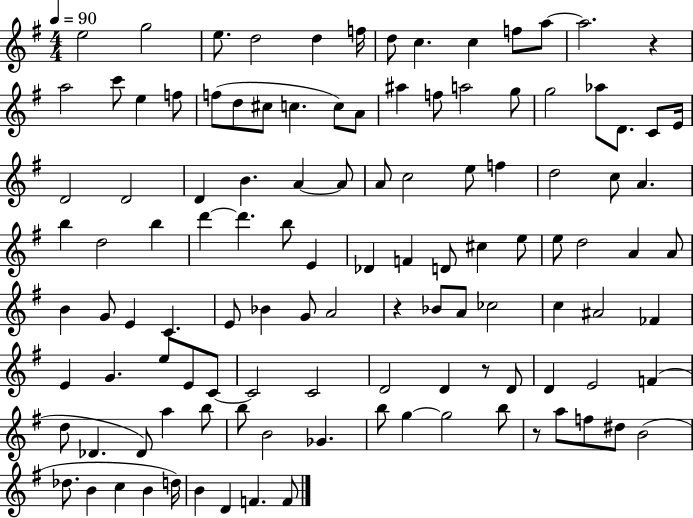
E5/h G5/h E5/e. D5/h D5/q F5/s D5/e C5/q. C5/q F5/e A5/e A5/h. R/q A5/h C6/e E5/q F5/e F5/e D5/e C#5/e C5/q. C5/e A4/e A#5/q F5/e A5/h G5/e G5/h Ab5/e D4/e. C4/e E4/s D4/h D4/h D4/q B4/q. A4/q A4/e A4/e C5/h E5/e F5/q D5/h C5/e A4/q. B5/q D5/h B5/q D6/q D6/q. B5/e E4/q Db4/q F4/q D4/e C#5/q E5/e E5/e D5/h A4/q A4/e B4/q G4/e E4/q C4/q. E4/e Bb4/q G4/e A4/h R/q Bb4/e A4/e Cb5/h C5/q A#4/h Fb4/q E4/q G4/q. E5/e E4/e C4/e C4/h C4/h D4/h D4/q R/e D4/e D4/q E4/h F4/q D5/e Db4/q. Db4/e A5/q B5/e B5/e B4/h Gb4/q. B5/e G5/q G5/h B5/e R/e A5/e F5/e D#5/e B4/h Db5/e. B4/q C5/q B4/q D5/s B4/q D4/q F4/q. F4/e